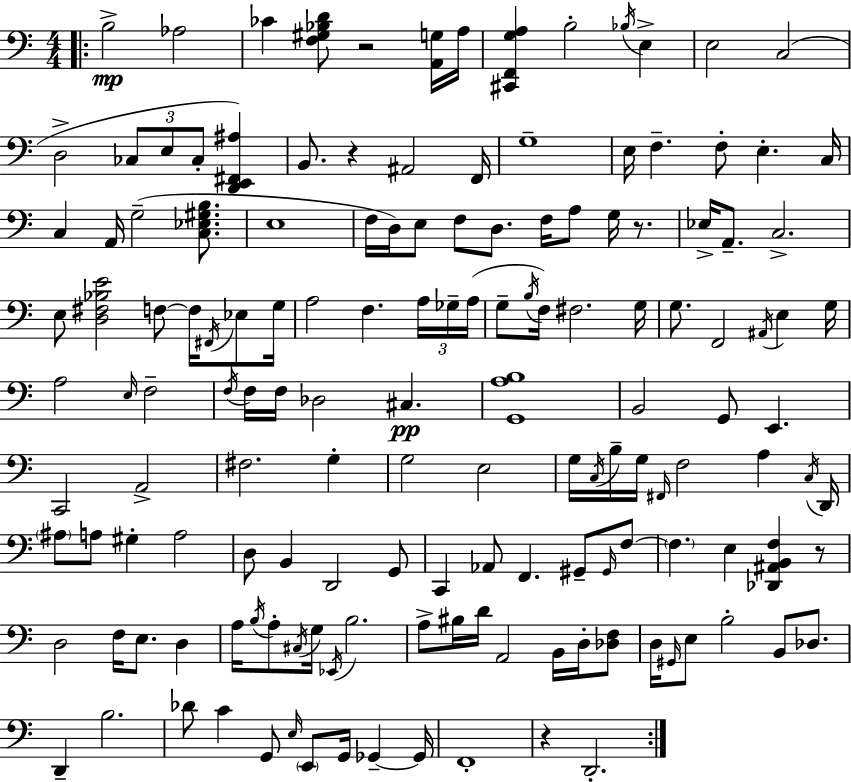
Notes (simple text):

B3/h Ab3/h Cb4/q [F3,G#3,Bb3,D4]/e R/h [A2,G3]/s A3/s [C#2,F2,G3,A3]/q B3/h {Bb3/s} E3/q E3/h C3/h D3/h 3(Cb3/e E3/e Cb3/e) [D2,E2,F#2,A#3]/q B2/e. R/q A#2/h F2/s G3/w E3/s F3/q. F3/e E3/q. C3/s C3/q A2/s G3/h [C3,Eb3,G#3,B3]/e. E3/w F3/s D3/s E3/e F3/e D3/e. F3/s A3/e G3/s R/e. Eb3/s A2/e. C3/h. E3/e [D3,F#3,Bb3,E4]/h F3/e F3/s {F#2/s} Eb3/e G3/s A3/h F3/q. 3(A3/s Gb3/s A3/s) G3/e {B3/s} F3/s F#3/h. G3/s G3/e. F2/h {A#2/s} E3/q G3/s A3/h {E3/s} F3/h {F3/s} F3/s F3/s Db3/h C#3/q. [G2,A3,B3]/w B2/h G2/e E2/q. C2/h A2/h F#3/h. G3/q G3/h E3/h G3/s {C3/s} B3/s G3/s {F#2/s} F3/h A3/q {C3/s} D2/s A#3/e A3/e G#3/q A3/h D3/e B2/q D2/h G2/e C2/q Ab2/e F2/q. G#2/e {G#2/s} F3/e F3/q. E3/q [Db2,A#2,B2,F3]/q R/e D3/h F3/s E3/e. D3/q A3/s {B3/s} A3/e {C#3/s} G3/s {Eb2/s} B3/h. A3/e B#3/s D4/s A2/h B2/s D3/s [Db3,F3]/e D3/s {G#2/s} E3/e B3/h B2/e Db3/e. D2/q B3/h. Db4/e C4/q G2/e {E3/s} E2/e G2/s Gb2/q Gb2/s F2/w R/q D2/h.